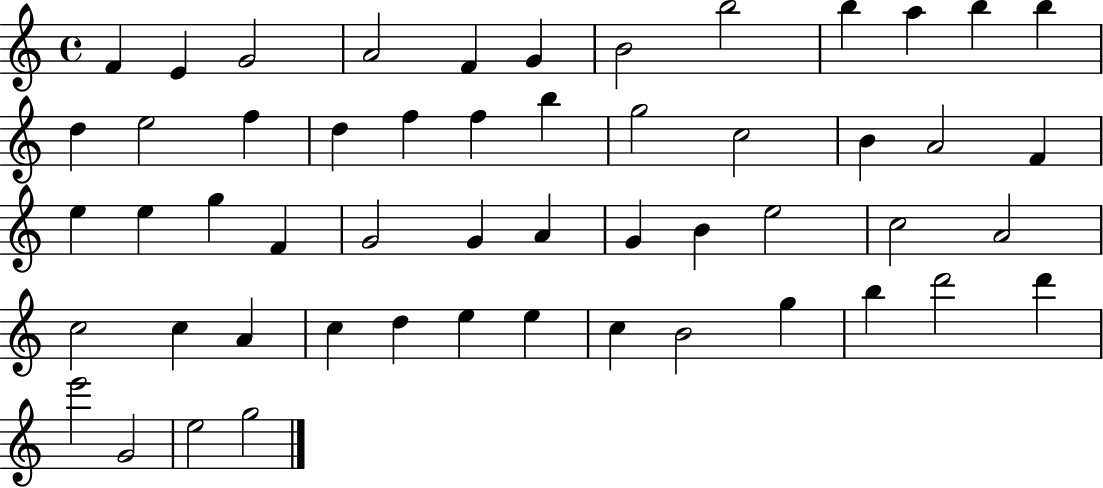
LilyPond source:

{
  \clef treble
  \time 4/4
  \defaultTimeSignature
  \key c \major
  f'4 e'4 g'2 | a'2 f'4 g'4 | b'2 b''2 | b''4 a''4 b''4 b''4 | \break d''4 e''2 f''4 | d''4 f''4 f''4 b''4 | g''2 c''2 | b'4 a'2 f'4 | \break e''4 e''4 g''4 f'4 | g'2 g'4 a'4 | g'4 b'4 e''2 | c''2 a'2 | \break c''2 c''4 a'4 | c''4 d''4 e''4 e''4 | c''4 b'2 g''4 | b''4 d'''2 d'''4 | \break e'''2 g'2 | e''2 g''2 | \bar "|."
}